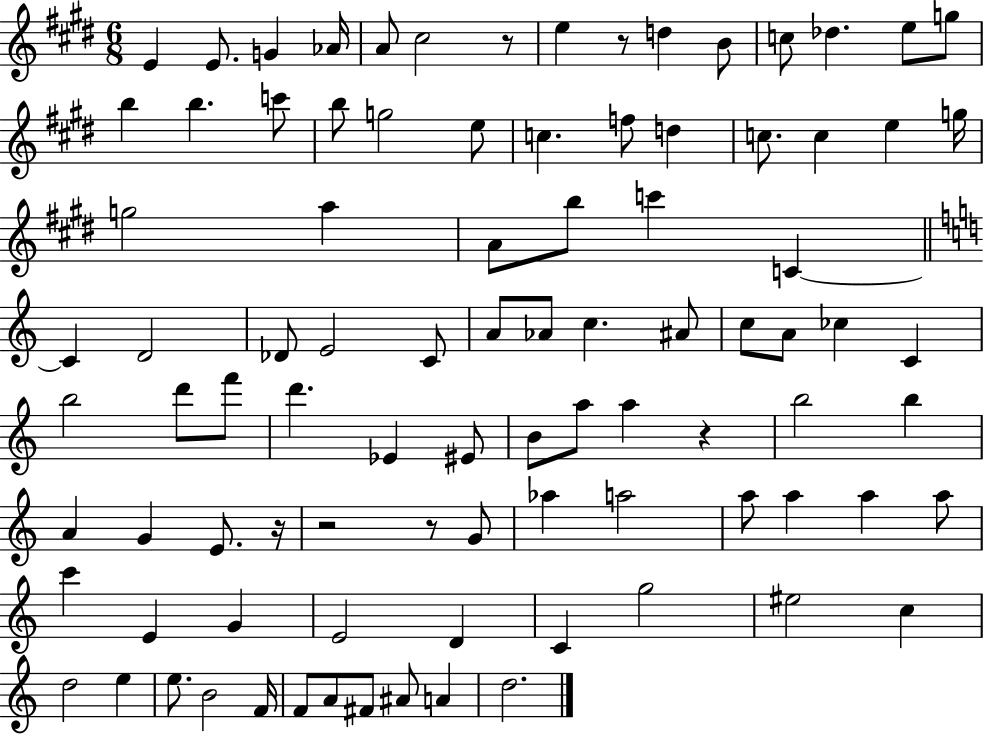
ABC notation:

X:1
T:
M:6/8
L:1/8
K:E
E2 E3/2 =G2 _A/2 | A c4 z | e2 z =d2 B | =c _d3 e =g |
b2 b3 =c' | b =g4 e | =c3 =f =d2 | =c3/2 =c2 e2 =g/2 |
=g4 a2 | A b =c'2 =C2- ||
K:C
C2 D4 | _D E4 C | A _A c3 ^A | c A _c2 =C2 |
b4 d' f' | d'3 _E2 ^E | B a a2 z2 | b4 b2 |
A2 G2 E3/2 z/2 | z4 z G | _a2 =a4 | a a2 a2 a |
c'2 E2 G2 | E4 D2 | C2 g4 | ^e4 c2 |
d4 e2 | e3/2 B4 F/2 | F A ^F ^A =A2 | d6 |]